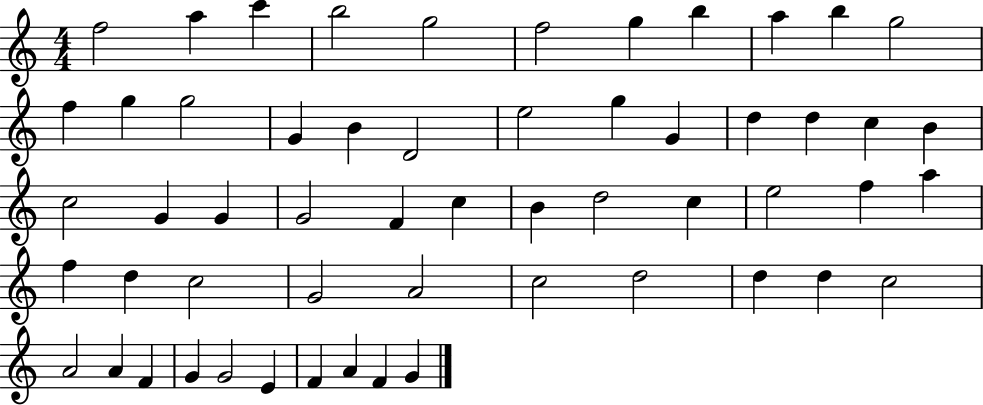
F5/h A5/q C6/q B5/h G5/h F5/h G5/q B5/q A5/q B5/q G5/h F5/q G5/q G5/h G4/q B4/q D4/h E5/h G5/q G4/q D5/q D5/q C5/q B4/q C5/h G4/q G4/q G4/h F4/q C5/q B4/q D5/h C5/q E5/h F5/q A5/q F5/q D5/q C5/h G4/h A4/h C5/h D5/h D5/q D5/q C5/h A4/h A4/q F4/q G4/q G4/h E4/q F4/q A4/q F4/q G4/q